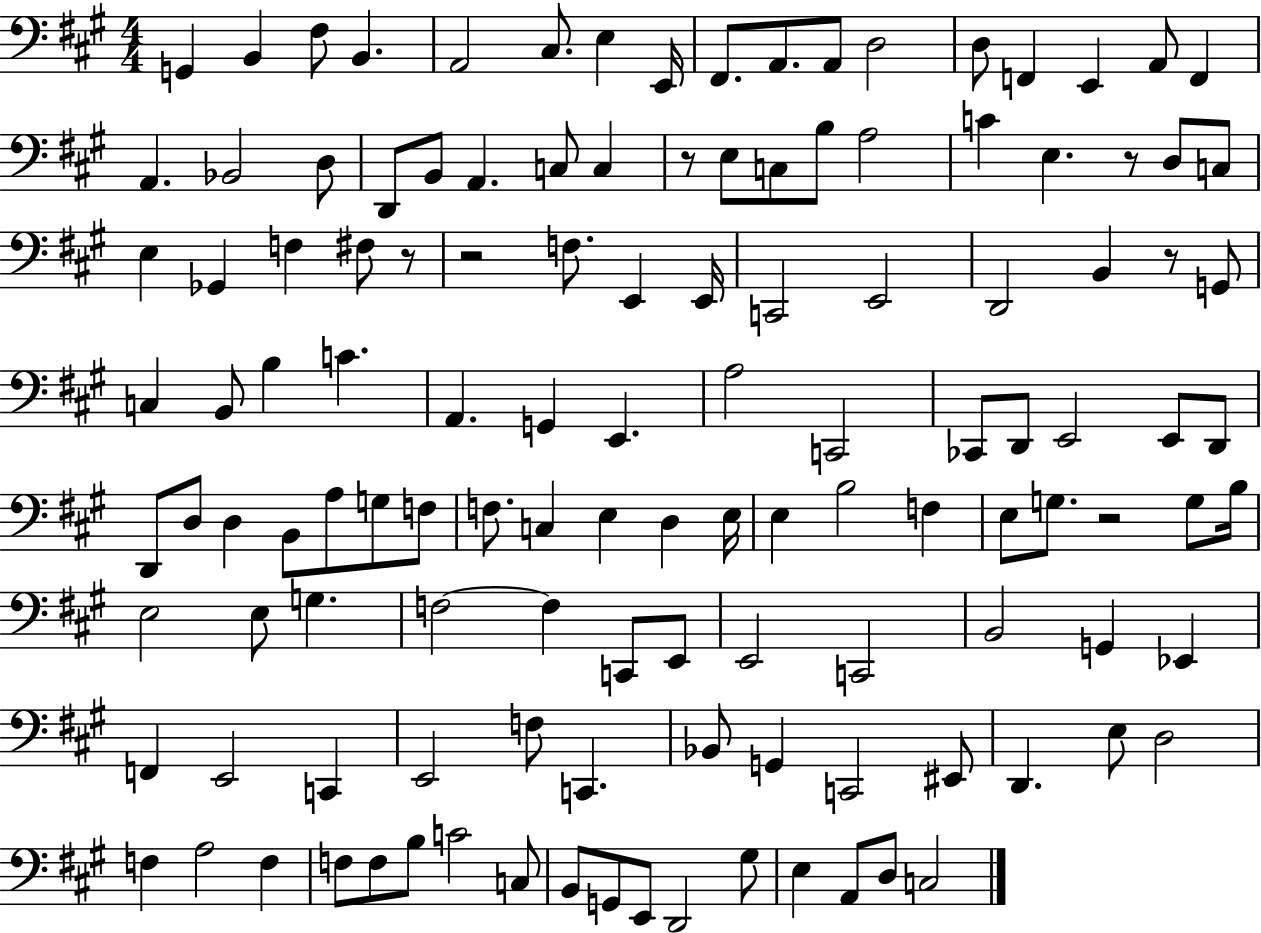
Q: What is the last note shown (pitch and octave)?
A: C3